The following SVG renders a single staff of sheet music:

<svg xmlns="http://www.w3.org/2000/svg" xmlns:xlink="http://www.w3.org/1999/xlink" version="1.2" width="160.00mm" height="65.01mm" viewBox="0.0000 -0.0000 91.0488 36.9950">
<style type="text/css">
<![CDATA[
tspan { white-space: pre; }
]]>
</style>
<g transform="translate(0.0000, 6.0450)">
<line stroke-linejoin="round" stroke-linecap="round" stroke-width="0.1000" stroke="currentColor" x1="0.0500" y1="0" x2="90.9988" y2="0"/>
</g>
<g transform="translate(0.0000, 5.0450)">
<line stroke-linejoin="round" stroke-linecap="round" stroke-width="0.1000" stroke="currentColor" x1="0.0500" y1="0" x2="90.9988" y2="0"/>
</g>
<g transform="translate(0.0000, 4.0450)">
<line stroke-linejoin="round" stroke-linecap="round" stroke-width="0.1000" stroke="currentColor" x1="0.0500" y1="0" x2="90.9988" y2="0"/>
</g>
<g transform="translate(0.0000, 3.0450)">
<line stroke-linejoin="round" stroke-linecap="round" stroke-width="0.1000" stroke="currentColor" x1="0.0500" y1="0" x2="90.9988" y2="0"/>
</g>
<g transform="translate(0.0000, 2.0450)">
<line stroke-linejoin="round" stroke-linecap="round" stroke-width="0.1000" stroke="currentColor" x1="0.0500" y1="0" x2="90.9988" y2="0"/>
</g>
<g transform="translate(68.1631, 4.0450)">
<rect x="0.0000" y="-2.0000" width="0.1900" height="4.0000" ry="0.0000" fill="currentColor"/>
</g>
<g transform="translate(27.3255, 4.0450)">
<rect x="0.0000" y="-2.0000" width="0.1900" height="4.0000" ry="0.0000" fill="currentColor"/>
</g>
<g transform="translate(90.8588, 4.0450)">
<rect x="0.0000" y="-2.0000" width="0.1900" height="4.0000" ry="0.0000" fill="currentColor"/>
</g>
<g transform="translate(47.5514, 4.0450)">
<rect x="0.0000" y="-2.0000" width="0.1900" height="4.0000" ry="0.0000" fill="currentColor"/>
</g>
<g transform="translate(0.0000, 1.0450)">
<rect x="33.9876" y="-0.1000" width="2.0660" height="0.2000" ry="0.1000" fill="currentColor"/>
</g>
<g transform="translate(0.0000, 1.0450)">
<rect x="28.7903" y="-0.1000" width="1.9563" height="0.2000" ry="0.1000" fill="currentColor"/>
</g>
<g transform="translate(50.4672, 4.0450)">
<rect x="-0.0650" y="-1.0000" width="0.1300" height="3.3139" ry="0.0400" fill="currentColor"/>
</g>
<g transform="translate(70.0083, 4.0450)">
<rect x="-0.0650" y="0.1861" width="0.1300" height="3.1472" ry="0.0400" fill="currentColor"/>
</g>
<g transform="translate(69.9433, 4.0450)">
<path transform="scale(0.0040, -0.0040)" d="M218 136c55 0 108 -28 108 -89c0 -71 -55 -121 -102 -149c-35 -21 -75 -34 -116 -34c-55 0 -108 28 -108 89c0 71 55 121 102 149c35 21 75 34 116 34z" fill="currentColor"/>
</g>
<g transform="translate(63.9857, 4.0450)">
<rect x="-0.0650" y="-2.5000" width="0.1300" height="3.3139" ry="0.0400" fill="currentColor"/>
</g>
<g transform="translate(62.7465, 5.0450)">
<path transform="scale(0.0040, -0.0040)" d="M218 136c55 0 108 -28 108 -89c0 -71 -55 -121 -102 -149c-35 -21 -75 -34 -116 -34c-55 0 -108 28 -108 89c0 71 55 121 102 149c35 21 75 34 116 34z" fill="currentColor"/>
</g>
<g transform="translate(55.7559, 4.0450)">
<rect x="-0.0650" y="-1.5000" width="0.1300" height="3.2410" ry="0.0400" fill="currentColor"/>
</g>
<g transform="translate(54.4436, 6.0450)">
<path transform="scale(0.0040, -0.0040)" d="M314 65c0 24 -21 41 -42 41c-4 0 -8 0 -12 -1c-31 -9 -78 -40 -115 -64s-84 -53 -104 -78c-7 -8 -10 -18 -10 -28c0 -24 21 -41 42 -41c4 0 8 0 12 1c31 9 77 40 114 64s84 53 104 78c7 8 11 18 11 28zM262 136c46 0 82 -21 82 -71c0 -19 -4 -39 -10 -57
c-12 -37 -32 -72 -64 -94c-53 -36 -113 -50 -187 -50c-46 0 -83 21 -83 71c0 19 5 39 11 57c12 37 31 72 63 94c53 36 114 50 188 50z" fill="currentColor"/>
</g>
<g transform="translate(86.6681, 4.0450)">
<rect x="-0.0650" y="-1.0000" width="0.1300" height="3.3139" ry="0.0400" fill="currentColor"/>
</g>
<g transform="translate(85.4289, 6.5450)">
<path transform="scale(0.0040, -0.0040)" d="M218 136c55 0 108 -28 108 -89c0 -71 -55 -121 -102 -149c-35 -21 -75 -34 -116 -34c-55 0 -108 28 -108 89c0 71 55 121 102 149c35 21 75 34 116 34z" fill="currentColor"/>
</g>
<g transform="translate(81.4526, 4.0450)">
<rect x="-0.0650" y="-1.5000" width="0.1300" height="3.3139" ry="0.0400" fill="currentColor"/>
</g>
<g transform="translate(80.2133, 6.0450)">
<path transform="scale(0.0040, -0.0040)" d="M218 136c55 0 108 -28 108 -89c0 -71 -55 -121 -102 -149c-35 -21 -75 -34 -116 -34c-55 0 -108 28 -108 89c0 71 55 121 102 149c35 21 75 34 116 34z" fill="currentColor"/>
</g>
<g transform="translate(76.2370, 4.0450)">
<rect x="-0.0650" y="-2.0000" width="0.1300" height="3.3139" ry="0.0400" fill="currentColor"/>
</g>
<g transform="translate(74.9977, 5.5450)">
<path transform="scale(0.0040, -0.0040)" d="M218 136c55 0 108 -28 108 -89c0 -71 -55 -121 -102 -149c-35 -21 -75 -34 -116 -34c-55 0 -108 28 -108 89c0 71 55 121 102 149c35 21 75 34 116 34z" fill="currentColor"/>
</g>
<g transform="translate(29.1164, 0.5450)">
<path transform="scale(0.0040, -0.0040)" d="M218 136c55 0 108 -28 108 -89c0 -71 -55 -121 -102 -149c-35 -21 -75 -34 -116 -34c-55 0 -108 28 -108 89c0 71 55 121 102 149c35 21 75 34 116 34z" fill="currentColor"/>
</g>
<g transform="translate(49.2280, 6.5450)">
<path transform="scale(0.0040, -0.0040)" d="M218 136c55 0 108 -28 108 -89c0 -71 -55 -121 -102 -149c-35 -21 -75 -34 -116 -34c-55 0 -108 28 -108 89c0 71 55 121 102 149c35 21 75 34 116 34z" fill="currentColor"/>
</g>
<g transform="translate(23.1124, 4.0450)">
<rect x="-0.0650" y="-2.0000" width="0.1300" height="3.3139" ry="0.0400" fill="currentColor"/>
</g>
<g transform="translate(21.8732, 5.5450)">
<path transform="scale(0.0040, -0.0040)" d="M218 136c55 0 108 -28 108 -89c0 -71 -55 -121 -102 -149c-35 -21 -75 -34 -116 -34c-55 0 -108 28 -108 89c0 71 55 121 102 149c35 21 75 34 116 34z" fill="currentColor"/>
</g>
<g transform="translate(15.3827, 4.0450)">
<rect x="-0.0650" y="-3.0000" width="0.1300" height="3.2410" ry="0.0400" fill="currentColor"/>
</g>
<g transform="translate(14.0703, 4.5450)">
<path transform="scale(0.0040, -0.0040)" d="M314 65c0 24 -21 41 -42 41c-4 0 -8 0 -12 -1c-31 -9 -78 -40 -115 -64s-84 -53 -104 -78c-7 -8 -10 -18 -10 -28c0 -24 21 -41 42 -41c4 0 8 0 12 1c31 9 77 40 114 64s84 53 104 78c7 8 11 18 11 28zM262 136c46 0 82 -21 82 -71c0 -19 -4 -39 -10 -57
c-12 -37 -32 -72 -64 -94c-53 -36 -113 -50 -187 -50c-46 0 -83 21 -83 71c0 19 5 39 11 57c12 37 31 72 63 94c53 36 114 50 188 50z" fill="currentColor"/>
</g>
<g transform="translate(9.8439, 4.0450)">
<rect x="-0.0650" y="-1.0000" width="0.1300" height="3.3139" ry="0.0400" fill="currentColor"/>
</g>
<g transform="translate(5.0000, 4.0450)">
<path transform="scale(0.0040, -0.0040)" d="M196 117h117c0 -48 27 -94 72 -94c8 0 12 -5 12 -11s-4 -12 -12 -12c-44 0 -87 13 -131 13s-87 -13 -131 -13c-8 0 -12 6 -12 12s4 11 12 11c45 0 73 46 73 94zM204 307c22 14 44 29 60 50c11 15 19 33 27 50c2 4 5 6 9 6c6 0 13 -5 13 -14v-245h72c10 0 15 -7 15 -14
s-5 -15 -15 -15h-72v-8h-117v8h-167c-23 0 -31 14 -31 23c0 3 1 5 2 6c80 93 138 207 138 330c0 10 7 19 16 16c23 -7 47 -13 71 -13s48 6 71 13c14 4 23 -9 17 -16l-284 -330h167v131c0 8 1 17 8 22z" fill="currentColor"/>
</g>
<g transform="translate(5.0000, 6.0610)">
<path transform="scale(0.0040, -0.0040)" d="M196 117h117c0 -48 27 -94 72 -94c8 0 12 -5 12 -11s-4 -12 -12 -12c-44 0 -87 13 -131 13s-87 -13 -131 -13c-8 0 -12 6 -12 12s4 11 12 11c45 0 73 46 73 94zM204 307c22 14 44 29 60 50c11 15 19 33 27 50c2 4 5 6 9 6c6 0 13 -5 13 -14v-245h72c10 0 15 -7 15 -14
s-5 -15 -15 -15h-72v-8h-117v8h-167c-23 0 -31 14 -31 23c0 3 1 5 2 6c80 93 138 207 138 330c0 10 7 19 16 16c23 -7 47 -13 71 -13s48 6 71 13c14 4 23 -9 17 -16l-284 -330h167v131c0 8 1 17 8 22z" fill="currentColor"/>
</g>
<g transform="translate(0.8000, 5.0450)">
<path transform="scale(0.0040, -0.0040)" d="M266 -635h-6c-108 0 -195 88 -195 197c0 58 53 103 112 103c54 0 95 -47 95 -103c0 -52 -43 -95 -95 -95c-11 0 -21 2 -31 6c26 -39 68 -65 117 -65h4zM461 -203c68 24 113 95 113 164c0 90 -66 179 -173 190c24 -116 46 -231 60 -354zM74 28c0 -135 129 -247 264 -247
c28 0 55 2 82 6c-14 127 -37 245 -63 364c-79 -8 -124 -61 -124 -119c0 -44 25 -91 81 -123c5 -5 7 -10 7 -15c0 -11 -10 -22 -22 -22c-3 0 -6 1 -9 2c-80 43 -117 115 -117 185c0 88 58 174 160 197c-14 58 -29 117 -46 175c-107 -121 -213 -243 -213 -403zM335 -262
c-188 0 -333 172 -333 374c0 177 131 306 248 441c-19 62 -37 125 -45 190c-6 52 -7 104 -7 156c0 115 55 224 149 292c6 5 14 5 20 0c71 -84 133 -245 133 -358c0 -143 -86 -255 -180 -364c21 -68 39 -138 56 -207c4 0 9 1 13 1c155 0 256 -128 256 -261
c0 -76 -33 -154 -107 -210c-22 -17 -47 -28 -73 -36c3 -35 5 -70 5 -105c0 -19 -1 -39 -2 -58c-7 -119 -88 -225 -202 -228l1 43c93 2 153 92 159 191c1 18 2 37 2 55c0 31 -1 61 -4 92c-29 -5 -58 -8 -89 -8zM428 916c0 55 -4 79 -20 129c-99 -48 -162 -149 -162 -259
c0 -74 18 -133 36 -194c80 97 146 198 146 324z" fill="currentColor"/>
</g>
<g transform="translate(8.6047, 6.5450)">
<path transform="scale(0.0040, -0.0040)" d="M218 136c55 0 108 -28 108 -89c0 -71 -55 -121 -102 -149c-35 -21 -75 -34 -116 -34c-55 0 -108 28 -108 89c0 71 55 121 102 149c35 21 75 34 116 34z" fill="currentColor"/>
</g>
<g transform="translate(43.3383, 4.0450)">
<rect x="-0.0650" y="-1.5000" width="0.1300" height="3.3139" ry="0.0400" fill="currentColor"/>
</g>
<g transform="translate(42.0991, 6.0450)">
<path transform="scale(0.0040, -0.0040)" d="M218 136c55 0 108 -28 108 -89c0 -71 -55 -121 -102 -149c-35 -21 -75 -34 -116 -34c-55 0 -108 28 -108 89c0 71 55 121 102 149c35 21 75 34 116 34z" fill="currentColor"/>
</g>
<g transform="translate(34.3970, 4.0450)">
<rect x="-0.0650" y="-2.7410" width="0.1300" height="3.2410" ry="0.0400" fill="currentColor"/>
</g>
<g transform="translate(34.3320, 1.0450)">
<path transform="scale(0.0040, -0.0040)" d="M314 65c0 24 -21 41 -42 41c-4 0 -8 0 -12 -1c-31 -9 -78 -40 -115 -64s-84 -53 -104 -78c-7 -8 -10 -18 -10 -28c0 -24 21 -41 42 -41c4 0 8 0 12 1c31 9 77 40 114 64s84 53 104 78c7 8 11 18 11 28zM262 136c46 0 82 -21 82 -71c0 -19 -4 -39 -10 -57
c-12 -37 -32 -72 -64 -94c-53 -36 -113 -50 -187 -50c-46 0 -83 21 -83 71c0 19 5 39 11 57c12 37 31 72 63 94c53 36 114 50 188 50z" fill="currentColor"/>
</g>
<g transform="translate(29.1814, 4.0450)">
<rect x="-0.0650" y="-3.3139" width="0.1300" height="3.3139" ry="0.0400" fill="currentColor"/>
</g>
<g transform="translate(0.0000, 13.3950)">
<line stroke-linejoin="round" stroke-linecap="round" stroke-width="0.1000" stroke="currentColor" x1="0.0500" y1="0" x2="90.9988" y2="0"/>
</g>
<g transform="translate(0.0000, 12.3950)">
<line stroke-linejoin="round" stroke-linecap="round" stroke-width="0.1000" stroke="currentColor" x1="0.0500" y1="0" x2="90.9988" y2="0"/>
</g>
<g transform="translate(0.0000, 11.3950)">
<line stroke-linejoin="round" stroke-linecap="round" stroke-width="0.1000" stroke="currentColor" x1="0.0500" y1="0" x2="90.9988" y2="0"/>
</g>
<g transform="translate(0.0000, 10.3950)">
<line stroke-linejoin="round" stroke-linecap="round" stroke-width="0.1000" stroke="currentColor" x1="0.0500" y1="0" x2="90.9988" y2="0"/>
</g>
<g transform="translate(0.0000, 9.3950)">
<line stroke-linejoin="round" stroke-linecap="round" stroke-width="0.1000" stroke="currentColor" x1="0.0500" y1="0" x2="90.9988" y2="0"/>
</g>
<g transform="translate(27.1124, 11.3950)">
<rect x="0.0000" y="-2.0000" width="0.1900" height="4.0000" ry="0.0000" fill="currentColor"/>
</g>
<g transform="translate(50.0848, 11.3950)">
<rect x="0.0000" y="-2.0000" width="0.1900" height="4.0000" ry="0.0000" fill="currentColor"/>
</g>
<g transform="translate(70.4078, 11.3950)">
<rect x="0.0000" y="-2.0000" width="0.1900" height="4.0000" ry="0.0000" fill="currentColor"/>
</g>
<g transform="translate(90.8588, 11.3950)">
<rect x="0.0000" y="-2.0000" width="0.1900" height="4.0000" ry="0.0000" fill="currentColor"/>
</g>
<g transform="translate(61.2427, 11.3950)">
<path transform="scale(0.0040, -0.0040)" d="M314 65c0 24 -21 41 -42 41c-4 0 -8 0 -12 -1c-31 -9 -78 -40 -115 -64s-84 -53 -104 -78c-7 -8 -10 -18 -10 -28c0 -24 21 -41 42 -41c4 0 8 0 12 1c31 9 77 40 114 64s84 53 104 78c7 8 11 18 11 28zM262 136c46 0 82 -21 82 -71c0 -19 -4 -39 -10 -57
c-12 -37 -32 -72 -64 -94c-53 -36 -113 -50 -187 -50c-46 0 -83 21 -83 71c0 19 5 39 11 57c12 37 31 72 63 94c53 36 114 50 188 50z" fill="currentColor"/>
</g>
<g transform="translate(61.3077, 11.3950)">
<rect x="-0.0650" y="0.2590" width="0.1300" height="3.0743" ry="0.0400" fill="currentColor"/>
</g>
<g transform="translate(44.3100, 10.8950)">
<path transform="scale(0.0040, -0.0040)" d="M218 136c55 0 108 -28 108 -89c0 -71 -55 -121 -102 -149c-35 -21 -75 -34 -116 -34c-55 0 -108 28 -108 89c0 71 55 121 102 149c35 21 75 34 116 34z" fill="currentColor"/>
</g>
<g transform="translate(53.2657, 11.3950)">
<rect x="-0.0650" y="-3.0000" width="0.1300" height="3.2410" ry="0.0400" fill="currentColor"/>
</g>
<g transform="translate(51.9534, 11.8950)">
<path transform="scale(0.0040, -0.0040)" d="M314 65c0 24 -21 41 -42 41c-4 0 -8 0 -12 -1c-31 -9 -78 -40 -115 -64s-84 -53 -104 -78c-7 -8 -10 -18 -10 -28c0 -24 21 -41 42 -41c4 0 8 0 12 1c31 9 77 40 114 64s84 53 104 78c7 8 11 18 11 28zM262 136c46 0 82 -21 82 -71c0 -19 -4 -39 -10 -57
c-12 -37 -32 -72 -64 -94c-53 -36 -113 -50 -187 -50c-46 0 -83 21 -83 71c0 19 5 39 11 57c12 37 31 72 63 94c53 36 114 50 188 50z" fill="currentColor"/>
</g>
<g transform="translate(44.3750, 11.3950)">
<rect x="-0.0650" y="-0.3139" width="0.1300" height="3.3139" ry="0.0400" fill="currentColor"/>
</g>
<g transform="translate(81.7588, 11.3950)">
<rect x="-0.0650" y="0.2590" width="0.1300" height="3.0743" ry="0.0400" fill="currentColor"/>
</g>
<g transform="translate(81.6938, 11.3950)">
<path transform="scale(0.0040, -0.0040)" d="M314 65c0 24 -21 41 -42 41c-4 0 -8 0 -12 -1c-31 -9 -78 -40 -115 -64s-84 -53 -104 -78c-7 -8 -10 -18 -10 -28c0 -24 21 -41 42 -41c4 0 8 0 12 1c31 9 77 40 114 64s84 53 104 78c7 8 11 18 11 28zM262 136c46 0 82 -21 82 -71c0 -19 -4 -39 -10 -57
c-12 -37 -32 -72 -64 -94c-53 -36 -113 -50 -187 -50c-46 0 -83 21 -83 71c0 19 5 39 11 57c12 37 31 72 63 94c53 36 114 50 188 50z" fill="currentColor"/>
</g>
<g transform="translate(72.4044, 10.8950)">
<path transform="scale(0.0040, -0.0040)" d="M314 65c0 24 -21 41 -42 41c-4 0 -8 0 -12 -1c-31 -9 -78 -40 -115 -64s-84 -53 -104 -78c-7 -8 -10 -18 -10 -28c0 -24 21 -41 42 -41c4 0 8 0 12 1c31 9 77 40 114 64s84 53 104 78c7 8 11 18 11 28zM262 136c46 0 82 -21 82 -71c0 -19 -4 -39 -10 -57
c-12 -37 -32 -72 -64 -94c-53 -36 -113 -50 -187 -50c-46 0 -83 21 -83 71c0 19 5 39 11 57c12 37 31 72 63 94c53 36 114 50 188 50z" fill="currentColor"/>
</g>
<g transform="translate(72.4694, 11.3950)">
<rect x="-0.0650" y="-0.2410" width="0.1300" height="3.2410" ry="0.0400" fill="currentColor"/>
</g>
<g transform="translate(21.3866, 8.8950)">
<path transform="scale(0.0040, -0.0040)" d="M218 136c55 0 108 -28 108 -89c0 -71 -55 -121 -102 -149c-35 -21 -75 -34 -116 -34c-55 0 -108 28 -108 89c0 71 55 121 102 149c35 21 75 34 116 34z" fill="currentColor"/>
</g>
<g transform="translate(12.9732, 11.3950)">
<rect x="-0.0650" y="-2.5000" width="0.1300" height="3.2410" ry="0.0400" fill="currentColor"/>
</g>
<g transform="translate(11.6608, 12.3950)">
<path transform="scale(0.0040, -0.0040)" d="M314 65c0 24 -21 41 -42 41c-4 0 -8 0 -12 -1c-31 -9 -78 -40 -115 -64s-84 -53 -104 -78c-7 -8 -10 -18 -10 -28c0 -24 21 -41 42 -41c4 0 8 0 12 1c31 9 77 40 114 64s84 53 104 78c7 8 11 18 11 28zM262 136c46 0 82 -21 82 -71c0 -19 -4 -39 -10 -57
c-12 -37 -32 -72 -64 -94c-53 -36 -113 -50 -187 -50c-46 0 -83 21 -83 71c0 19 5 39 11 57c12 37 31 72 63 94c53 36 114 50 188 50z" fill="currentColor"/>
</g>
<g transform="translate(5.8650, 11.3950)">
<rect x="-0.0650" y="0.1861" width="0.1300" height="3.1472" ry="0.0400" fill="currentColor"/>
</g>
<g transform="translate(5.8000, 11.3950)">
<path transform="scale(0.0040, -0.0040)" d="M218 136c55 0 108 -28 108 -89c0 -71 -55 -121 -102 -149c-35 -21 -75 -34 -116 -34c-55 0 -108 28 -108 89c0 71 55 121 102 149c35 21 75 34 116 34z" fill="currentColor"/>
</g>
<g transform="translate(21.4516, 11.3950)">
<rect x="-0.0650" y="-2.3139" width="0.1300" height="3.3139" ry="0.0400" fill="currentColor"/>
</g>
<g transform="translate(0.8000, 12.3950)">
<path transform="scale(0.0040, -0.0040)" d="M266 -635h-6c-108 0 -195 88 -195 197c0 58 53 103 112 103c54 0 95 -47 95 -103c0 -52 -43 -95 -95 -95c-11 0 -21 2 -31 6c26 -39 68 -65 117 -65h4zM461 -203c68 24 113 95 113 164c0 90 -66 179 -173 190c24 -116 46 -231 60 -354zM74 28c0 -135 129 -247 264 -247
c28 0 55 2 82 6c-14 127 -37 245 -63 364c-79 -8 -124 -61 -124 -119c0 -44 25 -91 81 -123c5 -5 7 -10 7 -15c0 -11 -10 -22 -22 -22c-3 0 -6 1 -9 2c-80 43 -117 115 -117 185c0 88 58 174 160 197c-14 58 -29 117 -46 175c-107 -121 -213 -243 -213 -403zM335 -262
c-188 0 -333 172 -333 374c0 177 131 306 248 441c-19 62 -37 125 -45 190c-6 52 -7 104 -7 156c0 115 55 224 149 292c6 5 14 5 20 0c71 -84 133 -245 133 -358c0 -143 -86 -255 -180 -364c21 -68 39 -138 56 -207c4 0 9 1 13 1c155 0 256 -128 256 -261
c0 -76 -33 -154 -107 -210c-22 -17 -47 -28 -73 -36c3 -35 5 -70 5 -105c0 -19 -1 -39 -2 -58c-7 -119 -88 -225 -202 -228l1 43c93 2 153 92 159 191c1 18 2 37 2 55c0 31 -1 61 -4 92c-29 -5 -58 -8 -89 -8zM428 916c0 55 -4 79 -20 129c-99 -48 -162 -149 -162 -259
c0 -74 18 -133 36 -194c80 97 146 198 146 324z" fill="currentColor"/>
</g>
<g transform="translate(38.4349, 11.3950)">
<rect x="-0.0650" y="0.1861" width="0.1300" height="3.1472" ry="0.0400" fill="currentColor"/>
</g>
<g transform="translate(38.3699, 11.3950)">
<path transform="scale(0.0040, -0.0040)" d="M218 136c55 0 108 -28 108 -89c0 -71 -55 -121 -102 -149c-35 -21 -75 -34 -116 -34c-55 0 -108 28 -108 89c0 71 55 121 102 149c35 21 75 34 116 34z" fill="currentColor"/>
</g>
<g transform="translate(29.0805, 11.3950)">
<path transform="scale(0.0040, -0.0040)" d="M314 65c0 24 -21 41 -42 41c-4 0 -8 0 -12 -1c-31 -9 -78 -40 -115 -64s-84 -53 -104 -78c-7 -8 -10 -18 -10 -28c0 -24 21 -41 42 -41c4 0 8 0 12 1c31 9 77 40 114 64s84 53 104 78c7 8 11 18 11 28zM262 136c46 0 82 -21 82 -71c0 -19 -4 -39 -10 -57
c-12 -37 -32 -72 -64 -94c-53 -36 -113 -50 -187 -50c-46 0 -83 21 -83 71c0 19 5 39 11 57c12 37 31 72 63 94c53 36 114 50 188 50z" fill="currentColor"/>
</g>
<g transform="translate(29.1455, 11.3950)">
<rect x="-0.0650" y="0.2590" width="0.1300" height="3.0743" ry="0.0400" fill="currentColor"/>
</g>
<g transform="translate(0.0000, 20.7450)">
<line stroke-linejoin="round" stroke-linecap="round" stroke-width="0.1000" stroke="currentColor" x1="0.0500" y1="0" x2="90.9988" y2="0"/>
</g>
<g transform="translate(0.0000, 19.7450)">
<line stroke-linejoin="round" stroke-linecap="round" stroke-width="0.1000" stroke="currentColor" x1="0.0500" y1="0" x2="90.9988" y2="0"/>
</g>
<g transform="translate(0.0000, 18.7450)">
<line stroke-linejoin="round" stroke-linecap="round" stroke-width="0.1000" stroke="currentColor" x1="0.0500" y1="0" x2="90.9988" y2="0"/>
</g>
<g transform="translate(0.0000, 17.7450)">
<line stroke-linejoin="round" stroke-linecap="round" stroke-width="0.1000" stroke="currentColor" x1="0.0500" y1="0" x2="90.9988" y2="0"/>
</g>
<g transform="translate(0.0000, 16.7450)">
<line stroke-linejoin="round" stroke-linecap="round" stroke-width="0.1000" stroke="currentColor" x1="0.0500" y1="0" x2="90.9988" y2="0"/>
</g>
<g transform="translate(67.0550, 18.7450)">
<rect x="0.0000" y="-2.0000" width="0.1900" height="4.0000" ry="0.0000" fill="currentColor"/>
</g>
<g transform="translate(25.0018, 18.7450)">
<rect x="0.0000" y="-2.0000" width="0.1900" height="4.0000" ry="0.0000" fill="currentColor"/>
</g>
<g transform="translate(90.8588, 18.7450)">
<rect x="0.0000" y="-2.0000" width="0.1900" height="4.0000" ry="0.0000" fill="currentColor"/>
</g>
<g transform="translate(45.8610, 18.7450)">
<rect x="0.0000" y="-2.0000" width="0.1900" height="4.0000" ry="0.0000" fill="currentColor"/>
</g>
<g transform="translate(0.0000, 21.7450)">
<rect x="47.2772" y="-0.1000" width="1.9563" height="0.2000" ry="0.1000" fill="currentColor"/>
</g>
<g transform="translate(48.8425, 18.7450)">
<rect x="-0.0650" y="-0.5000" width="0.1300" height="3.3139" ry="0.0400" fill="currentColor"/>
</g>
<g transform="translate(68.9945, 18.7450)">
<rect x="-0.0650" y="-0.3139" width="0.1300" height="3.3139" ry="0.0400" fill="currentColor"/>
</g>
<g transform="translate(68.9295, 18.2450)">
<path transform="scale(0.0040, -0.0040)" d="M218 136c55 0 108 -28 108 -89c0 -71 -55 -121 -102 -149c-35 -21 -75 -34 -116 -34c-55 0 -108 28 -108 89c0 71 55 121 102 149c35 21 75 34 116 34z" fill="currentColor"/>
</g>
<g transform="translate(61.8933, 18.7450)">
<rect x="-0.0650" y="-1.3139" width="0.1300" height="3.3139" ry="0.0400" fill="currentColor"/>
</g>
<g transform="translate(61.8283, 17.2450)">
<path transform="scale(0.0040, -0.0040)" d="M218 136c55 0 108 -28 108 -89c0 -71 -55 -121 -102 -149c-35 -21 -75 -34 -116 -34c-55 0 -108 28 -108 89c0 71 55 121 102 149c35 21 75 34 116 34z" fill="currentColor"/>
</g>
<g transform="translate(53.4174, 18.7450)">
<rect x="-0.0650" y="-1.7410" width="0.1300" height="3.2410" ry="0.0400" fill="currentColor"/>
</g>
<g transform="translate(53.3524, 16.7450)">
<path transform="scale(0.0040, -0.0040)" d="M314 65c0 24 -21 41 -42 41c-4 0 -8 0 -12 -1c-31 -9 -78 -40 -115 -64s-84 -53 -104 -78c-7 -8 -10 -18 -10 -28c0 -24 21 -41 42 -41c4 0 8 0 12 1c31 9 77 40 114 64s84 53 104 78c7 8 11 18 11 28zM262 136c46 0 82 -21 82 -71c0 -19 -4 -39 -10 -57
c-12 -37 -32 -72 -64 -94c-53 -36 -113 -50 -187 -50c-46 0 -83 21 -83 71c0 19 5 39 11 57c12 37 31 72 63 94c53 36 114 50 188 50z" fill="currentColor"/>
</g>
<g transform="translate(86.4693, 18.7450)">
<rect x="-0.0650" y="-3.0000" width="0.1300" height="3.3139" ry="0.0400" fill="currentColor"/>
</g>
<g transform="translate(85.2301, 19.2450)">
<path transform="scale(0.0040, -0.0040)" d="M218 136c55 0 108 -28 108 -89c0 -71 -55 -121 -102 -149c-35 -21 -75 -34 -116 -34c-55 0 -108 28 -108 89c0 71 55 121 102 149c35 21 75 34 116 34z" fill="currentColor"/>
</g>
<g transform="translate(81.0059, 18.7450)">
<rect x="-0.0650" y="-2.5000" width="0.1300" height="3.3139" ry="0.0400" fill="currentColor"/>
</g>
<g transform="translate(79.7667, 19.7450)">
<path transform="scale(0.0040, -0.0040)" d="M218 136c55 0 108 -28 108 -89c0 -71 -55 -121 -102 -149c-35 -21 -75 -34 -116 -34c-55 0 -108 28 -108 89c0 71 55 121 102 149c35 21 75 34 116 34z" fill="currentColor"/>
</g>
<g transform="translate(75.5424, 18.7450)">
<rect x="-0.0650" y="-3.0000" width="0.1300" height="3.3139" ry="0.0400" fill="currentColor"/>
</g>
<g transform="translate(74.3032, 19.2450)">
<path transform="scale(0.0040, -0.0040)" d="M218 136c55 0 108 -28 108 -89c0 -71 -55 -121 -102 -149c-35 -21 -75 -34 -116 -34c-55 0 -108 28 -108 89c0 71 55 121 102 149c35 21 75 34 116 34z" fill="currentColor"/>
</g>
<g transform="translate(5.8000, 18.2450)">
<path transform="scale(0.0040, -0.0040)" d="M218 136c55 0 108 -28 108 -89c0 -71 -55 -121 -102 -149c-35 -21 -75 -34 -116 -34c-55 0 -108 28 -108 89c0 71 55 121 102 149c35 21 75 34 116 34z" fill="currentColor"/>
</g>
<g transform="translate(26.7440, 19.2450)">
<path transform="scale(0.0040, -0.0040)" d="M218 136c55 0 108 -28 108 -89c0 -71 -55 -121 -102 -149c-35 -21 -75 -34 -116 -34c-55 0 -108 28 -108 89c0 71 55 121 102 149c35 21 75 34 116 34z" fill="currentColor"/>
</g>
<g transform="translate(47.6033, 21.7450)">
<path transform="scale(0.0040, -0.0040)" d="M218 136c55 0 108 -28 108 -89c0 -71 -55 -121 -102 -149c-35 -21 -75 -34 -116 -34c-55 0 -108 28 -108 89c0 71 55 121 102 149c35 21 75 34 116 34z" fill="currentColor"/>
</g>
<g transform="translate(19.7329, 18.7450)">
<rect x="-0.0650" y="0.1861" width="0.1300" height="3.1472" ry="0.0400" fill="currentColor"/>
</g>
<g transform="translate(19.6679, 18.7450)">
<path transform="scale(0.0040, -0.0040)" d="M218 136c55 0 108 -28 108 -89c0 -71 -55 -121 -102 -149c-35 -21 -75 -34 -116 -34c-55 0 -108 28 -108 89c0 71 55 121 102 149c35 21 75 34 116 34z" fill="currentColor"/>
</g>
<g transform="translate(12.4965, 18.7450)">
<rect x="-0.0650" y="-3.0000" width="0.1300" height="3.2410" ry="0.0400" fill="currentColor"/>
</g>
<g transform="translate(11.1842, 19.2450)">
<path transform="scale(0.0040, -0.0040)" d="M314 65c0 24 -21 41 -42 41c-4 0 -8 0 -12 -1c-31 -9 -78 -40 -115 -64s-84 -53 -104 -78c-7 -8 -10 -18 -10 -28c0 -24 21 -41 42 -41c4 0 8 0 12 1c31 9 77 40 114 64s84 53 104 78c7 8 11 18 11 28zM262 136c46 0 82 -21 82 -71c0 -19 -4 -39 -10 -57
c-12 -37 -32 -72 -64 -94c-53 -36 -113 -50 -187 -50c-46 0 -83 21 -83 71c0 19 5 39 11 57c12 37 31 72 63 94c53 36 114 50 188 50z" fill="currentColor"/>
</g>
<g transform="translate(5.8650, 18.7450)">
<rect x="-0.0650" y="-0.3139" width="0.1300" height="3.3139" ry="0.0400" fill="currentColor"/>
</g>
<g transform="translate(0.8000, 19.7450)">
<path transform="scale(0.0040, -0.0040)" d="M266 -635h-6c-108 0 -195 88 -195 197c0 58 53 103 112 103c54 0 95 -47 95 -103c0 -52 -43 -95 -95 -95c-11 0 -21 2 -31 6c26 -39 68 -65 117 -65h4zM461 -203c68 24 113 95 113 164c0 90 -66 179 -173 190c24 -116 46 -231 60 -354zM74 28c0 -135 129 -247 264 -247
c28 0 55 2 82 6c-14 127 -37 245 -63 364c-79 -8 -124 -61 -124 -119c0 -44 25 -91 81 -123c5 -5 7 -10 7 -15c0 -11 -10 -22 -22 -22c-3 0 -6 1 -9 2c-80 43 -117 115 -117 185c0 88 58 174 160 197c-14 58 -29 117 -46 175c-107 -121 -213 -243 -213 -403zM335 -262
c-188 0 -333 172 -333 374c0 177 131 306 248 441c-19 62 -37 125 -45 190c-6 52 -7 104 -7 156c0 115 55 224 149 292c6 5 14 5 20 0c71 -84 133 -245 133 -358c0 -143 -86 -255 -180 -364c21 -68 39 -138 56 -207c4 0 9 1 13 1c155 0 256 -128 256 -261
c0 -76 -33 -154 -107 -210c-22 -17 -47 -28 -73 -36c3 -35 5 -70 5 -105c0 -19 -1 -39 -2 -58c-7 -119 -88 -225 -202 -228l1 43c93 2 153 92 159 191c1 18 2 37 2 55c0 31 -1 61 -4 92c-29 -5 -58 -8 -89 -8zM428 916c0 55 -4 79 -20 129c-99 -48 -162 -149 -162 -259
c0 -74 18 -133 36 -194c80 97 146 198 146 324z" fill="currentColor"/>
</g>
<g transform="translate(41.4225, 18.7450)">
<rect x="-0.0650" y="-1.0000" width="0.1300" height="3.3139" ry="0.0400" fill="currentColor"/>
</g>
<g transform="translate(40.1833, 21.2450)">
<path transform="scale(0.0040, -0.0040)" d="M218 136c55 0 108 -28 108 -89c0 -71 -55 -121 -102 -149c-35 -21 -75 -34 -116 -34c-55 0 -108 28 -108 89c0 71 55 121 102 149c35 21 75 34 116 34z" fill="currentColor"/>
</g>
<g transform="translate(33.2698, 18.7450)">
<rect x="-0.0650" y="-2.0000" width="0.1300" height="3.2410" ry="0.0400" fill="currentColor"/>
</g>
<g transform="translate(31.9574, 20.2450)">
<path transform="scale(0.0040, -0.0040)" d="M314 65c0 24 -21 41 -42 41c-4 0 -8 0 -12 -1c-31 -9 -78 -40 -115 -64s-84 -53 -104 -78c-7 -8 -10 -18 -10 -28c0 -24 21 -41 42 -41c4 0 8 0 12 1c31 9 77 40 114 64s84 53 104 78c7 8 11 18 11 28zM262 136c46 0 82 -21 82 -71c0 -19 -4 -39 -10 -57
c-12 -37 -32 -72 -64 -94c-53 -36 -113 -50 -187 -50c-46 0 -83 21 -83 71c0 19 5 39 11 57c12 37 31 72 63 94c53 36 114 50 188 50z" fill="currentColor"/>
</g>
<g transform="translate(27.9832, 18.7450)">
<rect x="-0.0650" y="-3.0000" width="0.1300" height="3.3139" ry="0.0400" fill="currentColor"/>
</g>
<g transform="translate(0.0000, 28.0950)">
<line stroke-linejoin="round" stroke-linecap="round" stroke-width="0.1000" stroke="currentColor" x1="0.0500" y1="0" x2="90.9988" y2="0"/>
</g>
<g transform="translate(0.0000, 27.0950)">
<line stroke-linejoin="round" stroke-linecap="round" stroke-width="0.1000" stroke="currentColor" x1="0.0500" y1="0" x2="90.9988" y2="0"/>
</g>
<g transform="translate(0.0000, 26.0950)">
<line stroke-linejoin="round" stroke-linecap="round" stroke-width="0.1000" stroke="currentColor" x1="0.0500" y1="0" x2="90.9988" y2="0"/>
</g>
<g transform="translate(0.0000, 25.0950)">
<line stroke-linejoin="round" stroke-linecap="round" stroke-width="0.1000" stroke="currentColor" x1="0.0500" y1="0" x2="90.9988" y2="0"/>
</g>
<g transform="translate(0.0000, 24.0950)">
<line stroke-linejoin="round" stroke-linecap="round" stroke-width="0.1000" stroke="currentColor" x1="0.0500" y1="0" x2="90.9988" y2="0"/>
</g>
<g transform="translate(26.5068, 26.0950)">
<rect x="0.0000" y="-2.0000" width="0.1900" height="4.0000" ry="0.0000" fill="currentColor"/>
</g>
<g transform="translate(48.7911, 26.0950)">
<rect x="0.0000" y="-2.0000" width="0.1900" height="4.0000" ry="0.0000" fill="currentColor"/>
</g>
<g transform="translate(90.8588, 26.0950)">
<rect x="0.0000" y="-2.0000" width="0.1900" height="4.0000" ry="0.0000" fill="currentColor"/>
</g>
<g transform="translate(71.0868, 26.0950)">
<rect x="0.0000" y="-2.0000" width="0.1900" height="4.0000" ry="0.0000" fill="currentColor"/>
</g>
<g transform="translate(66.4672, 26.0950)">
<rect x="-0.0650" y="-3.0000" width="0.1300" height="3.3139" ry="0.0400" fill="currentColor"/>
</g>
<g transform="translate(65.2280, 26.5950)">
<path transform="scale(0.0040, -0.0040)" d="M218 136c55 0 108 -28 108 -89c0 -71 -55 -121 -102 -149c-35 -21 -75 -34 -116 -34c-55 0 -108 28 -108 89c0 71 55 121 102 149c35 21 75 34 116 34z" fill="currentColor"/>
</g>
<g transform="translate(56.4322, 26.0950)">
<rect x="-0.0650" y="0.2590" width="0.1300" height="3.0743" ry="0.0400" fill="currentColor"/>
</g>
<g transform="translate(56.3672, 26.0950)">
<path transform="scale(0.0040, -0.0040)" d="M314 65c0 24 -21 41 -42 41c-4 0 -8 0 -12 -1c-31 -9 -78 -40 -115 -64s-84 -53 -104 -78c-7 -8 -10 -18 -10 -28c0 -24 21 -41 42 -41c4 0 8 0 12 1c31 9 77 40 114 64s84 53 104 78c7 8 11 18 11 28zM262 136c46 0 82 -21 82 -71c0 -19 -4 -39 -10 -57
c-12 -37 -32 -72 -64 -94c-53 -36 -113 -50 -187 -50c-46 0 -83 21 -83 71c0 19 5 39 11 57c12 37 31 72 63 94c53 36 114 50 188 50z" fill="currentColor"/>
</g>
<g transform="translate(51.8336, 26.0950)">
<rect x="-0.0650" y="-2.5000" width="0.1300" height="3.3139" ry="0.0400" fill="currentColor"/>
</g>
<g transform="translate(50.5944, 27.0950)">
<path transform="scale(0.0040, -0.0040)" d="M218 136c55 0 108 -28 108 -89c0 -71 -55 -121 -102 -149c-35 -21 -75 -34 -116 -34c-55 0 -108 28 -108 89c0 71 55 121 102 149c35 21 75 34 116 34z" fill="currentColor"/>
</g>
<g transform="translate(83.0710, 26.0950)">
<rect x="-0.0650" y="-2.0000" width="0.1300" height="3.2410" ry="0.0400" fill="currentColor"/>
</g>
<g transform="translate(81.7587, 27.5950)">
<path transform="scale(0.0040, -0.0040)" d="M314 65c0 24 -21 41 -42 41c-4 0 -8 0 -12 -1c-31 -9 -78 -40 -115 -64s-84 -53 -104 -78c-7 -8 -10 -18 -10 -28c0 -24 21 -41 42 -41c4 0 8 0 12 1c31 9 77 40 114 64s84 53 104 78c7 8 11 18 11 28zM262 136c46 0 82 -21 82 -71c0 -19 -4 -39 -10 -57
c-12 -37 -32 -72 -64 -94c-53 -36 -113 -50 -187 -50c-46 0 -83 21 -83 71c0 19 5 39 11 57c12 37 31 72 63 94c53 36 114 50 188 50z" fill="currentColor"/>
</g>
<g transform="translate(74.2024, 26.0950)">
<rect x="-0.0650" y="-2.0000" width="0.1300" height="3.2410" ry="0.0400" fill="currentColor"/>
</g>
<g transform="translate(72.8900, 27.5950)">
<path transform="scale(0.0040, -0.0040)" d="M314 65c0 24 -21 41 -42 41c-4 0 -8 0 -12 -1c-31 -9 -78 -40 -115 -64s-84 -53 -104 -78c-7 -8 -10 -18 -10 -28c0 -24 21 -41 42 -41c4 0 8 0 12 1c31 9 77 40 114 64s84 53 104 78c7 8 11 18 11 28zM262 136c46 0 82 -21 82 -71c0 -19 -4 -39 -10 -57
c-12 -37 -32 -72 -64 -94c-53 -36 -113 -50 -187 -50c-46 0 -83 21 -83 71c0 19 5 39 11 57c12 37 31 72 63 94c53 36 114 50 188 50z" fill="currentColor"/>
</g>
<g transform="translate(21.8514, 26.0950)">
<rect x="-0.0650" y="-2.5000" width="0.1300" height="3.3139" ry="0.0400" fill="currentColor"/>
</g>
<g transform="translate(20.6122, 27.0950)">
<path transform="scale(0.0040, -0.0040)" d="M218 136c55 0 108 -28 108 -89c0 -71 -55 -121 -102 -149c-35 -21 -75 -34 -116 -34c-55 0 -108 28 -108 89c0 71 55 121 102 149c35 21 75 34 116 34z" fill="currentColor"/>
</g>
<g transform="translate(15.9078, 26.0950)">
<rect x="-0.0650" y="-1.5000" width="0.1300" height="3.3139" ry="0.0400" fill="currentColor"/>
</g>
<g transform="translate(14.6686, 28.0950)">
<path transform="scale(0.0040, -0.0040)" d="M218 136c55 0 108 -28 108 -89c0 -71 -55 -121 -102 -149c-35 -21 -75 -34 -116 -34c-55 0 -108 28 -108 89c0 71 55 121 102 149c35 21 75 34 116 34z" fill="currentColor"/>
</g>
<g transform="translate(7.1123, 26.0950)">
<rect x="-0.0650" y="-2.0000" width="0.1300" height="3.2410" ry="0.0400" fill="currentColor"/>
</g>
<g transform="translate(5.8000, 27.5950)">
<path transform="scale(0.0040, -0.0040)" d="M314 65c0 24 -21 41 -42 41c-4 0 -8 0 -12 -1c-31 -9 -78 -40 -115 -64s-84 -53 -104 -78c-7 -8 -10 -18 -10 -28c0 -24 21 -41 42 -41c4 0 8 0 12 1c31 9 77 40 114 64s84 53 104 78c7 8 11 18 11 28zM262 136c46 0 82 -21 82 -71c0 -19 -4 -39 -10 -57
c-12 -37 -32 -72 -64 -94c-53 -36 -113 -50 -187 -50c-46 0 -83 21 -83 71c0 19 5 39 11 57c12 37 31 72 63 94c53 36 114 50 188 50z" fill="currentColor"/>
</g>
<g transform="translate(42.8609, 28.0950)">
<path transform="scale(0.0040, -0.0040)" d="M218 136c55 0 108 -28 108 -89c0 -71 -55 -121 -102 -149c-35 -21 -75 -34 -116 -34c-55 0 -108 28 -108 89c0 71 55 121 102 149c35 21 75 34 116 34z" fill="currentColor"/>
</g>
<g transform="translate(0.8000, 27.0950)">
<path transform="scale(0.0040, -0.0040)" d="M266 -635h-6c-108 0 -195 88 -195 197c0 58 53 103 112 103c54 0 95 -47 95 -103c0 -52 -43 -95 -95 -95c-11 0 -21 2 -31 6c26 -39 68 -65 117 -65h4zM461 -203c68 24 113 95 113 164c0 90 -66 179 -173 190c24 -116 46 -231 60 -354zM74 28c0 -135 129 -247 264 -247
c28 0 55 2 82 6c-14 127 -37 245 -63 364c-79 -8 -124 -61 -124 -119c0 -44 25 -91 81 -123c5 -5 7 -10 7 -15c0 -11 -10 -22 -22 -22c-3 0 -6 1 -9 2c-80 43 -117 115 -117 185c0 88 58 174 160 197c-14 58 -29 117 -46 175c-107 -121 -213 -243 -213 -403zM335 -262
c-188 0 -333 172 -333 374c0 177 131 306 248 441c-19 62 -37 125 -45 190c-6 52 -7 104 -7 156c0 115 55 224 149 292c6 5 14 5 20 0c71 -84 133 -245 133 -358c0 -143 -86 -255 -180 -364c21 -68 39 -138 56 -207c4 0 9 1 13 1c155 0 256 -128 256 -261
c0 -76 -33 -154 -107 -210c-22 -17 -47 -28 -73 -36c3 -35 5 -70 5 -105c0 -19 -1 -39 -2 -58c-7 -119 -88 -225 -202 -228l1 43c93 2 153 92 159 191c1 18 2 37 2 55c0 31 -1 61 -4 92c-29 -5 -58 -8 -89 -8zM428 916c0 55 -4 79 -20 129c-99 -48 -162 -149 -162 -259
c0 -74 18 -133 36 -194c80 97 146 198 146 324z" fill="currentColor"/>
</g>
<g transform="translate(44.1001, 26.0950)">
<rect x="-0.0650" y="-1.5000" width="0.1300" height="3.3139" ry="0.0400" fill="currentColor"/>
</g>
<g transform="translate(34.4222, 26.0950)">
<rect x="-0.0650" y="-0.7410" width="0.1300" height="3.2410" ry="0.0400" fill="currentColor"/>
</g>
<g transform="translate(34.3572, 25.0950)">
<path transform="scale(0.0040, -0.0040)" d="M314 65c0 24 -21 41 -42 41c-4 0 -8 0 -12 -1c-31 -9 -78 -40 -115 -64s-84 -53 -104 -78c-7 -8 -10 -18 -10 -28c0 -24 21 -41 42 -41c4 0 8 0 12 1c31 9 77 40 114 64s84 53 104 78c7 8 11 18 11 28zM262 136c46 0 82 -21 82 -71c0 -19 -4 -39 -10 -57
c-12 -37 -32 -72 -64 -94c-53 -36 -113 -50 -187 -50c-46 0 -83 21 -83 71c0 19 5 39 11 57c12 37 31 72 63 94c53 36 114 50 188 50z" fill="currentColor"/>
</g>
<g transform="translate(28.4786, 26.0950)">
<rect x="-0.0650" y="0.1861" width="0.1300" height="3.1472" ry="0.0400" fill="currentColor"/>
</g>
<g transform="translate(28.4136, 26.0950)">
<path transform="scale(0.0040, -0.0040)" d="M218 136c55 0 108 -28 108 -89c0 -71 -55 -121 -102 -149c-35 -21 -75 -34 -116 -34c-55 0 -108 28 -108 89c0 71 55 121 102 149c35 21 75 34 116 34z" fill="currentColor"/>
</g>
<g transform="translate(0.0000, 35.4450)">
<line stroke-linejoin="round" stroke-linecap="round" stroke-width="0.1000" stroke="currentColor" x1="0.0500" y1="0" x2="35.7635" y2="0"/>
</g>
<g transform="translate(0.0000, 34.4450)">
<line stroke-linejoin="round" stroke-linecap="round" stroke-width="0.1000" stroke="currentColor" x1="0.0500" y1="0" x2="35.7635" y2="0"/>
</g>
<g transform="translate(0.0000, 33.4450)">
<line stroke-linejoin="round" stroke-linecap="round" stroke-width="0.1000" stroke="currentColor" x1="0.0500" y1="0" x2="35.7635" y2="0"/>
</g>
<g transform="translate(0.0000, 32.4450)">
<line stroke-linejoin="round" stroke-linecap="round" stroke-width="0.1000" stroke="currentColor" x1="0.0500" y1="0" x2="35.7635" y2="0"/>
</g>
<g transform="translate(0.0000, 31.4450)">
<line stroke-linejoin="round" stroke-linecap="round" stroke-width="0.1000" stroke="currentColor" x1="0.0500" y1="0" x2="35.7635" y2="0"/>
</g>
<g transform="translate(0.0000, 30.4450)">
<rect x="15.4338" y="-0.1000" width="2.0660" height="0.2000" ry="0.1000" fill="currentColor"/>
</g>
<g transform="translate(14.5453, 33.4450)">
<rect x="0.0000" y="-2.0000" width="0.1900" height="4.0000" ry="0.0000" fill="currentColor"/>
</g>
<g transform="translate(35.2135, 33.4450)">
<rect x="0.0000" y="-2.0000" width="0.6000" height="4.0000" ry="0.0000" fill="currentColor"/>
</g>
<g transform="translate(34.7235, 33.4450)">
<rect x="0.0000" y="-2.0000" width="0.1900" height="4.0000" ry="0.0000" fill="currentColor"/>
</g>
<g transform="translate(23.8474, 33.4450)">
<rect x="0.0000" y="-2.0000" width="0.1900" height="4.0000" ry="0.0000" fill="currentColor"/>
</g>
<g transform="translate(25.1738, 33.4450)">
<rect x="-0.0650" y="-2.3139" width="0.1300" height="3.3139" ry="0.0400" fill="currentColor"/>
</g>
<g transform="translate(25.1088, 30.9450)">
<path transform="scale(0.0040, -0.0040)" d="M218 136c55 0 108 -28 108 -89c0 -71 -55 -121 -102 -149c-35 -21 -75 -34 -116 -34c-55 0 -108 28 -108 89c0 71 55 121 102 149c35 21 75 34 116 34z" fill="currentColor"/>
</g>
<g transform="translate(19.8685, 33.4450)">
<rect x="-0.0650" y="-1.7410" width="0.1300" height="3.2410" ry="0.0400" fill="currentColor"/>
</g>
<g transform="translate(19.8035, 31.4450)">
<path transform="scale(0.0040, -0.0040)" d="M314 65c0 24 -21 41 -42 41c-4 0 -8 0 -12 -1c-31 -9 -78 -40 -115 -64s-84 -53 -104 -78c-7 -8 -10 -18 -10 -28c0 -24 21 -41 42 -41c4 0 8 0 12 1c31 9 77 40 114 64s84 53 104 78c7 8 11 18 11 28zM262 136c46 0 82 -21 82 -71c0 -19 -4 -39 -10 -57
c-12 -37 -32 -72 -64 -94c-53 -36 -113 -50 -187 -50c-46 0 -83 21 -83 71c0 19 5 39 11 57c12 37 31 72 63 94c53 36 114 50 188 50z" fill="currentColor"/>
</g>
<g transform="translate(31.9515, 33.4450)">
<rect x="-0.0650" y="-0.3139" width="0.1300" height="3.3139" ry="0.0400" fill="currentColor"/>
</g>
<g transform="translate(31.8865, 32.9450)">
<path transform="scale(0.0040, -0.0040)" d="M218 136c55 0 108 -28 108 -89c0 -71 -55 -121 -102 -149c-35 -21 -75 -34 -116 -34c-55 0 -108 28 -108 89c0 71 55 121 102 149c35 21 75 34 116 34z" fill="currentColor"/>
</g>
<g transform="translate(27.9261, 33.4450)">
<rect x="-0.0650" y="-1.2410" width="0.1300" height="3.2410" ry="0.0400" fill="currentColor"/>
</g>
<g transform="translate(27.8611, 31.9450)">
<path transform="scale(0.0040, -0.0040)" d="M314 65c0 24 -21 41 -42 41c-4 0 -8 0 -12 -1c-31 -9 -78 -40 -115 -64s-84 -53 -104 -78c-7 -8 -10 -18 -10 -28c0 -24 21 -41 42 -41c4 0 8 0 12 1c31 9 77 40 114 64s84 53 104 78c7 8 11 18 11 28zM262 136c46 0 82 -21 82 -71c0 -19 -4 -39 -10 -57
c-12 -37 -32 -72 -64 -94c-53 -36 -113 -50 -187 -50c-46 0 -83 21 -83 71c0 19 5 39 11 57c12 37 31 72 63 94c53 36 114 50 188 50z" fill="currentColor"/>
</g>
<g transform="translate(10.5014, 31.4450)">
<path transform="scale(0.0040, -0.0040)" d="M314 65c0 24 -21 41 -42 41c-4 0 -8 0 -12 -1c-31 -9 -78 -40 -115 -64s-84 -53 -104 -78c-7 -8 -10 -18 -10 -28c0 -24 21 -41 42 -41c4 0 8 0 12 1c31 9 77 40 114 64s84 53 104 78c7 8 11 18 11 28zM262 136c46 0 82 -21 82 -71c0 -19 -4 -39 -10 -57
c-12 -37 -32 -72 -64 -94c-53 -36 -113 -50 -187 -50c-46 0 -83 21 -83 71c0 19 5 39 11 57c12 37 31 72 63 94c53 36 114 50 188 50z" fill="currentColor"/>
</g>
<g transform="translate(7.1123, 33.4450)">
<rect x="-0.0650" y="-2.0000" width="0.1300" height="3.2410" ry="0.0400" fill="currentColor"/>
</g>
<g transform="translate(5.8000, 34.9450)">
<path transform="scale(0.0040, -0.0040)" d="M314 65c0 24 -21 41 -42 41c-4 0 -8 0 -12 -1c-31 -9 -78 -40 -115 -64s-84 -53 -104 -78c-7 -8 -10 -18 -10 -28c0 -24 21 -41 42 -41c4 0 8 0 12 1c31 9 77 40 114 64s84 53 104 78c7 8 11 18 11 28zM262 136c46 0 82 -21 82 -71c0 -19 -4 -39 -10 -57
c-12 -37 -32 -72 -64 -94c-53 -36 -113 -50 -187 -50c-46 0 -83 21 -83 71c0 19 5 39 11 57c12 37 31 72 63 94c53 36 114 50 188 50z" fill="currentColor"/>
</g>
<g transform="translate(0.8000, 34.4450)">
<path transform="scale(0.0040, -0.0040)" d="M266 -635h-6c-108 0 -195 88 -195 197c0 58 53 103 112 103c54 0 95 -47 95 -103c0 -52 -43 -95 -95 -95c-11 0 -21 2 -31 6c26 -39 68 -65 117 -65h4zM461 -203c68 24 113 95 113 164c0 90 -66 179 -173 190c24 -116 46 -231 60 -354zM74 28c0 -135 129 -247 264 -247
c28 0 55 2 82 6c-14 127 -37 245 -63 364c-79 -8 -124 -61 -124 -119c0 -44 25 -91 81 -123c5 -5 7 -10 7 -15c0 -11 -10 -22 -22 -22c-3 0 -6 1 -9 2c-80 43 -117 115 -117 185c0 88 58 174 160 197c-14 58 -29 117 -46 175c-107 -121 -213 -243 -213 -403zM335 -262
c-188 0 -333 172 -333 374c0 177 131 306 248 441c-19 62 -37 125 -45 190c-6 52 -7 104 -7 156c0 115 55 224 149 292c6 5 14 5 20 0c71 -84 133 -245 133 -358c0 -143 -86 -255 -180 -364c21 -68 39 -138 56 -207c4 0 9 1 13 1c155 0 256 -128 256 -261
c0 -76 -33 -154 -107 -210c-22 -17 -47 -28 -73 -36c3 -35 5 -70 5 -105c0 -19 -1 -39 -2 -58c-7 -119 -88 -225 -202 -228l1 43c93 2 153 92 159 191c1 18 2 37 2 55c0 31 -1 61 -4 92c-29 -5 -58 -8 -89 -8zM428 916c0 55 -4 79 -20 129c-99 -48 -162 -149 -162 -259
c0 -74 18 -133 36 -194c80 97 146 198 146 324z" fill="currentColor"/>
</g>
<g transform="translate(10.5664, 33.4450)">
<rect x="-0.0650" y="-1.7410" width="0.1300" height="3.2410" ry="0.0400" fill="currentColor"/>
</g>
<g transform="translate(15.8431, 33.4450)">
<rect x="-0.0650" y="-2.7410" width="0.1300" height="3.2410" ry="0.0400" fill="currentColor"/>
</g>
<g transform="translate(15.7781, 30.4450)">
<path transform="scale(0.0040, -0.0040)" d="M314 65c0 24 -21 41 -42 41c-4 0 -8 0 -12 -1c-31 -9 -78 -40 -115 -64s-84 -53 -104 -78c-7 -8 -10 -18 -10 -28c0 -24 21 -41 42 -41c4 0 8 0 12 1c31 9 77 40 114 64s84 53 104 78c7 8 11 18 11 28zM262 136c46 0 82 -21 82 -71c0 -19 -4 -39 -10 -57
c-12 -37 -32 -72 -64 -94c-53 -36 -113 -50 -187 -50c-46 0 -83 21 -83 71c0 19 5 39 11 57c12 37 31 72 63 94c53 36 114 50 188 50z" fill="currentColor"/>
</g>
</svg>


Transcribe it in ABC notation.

X:1
T:
M:4/4
L:1/8
K:C
D2 A4 F2 | b2 a4 E2 | D2 E4 G2 | B2 F2 E2 D2 |
B2 G4 g2 | B4 B2 c2 | A4 B4 | c4 B4 |
c2 A4 B2 | A2 F4 D2 | C2 f4 e2 | c2 A2 G2 A2 |
F4 E2 G2 | B2 d4 E2 | G2 B4 A2 | F4 F4 |
F4 f4 | a4 f4 | g2 e4 c2 |]